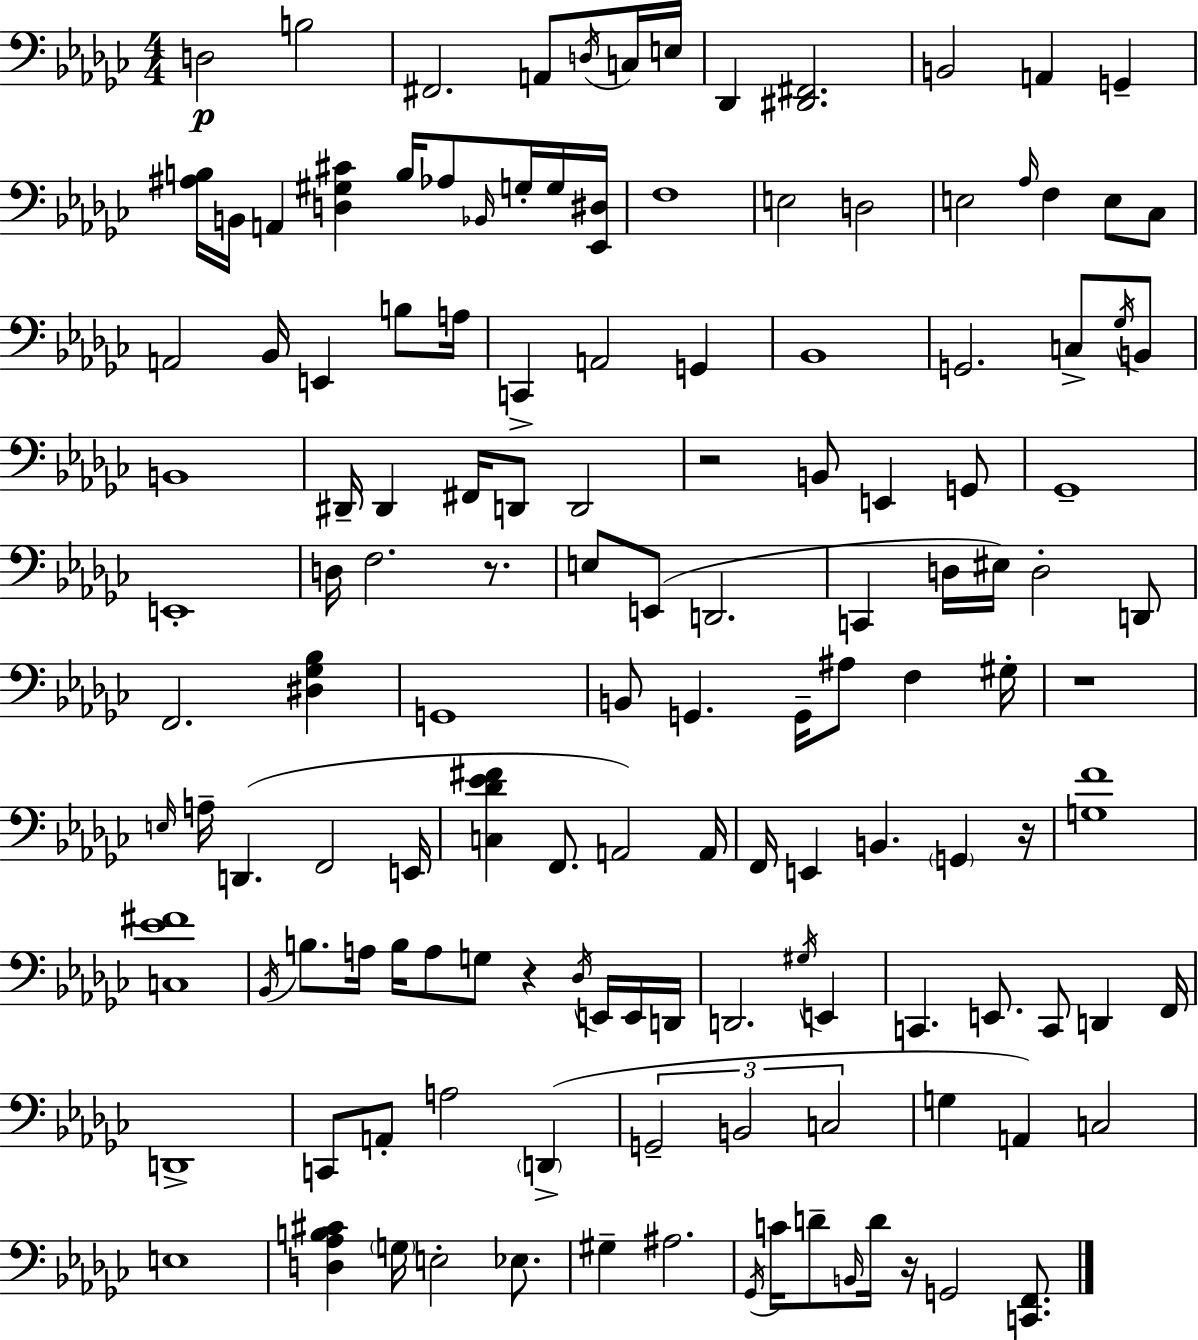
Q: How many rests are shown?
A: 6